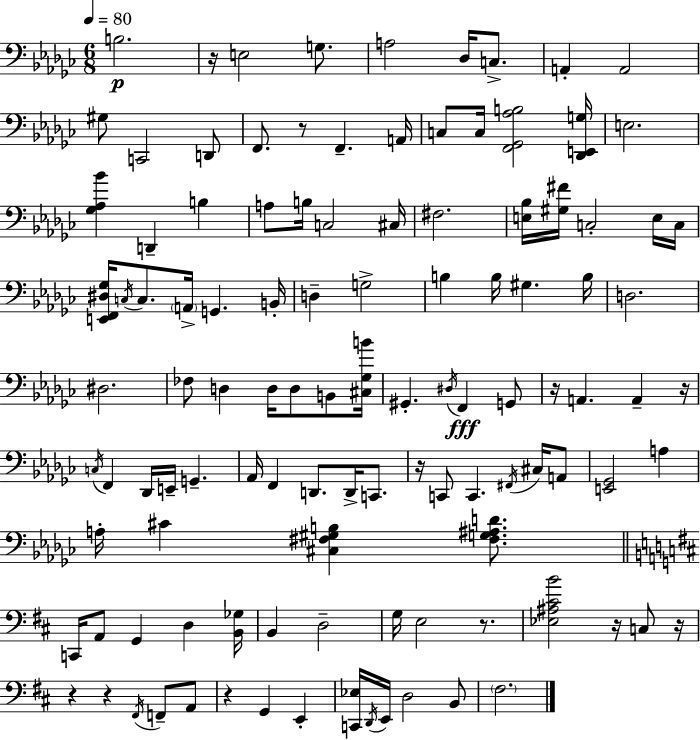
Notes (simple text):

B3/h. R/s E3/h G3/e. A3/h Db3/s C3/e. A2/q A2/h G#3/e C2/h D2/e F2/e. R/e F2/q. A2/s C3/e C3/s [F2,Gb2,Ab3,B3]/h [Db2,E2,G3]/s E3/h. [Gb3,Ab3,Bb4]/q D2/q B3/q A3/e B3/s C3/h C#3/s F#3/h. [E3,Bb3]/s [G#3,F#4]/s C3/h E3/s C3/s [E2,F2,D#3,Gb3]/s {C3/s} C3/e. A2/s G2/q. B2/s D3/q G3/h B3/q B3/s G#3/q. B3/s D3/h. D#3/h. Fb3/e D3/q D3/s D3/e B2/e [C#3,Gb3,B4]/s G#2/q. {D#3/s} F2/q G2/e R/s A2/q. A2/q R/s {C3/s} F2/q Db2/s E2/s G2/q. Ab2/s F2/q D2/e. D2/s C2/e. R/s C2/e C2/q. {F#2/s} C#3/s A2/e [E2,Gb2]/h A3/q A3/s C#4/q [C#3,F#3,G#3,B3]/q [F#3,G3,A#3,D4]/e. C2/s A2/e G2/q D3/q [B2,Gb3]/s B2/q D3/h G3/s E3/h R/e. [Eb3,A#3,C#4,B4]/h R/s C3/e R/s R/q R/q {F#2/s} F2/e A2/e R/q G2/q E2/q [C2,Eb3]/s {D2/s} E2/s D3/h B2/e F#3/h.